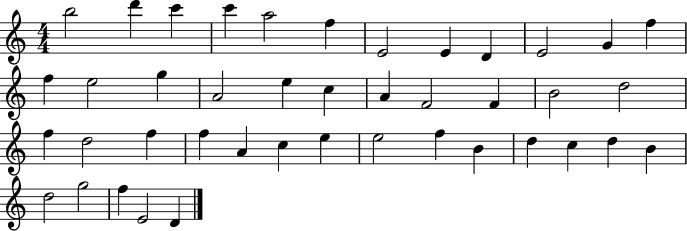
{
  \clef treble
  \numericTimeSignature
  \time 4/4
  \key c \major
  b''2 d'''4 c'''4 | c'''4 a''2 f''4 | e'2 e'4 d'4 | e'2 g'4 f''4 | \break f''4 e''2 g''4 | a'2 e''4 c''4 | a'4 f'2 f'4 | b'2 d''2 | \break f''4 d''2 f''4 | f''4 a'4 c''4 e''4 | e''2 f''4 b'4 | d''4 c''4 d''4 b'4 | \break d''2 g''2 | f''4 e'2 d'4 | \bar "|."
}